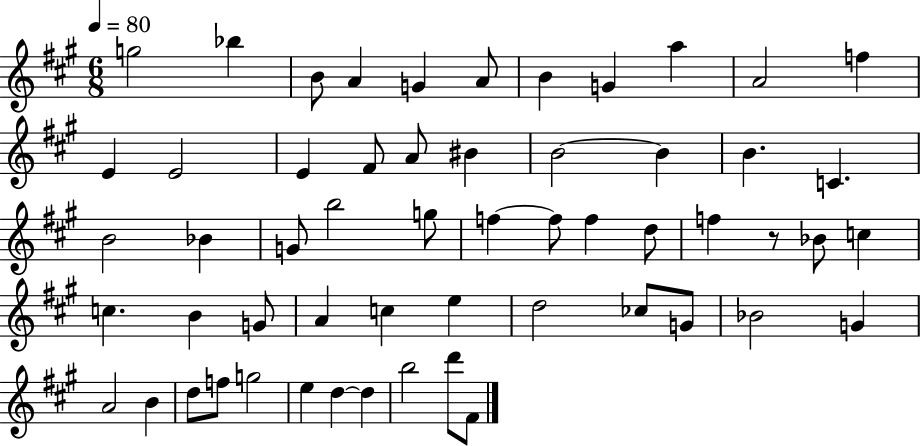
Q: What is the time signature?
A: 6/8